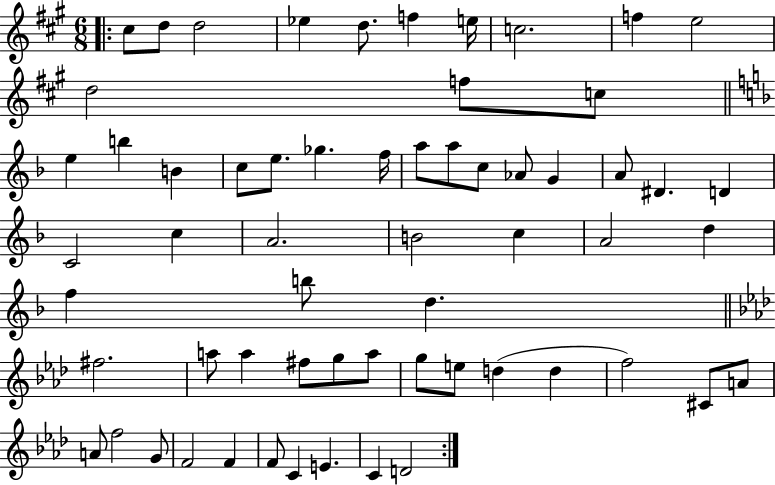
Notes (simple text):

C#5/e D5/e D5/h Eb5/q D5/e. F5/q E5/s C5/h. F5/q E5/h D5/h F5/e C5/e E5/q B5/q B4/q C5/e E5/e. Gb5/q. F5/s A5/e A5/e C5/e Ab4/e G4/q A4/e D#4/q. D4/q C4/h C5/q A4/h. B4/h C5/q A4/h D5/q F5/q B5/e D5/q. F#5/h. A5/e A5/q F#5/e G5/e A5/e G5/e E5/e D5/q D5/q F5/h C#4/e A4/e A4/e F5/h G4/e F4/h F4/q F4/e C4/q E4/q. C4/q D4/h